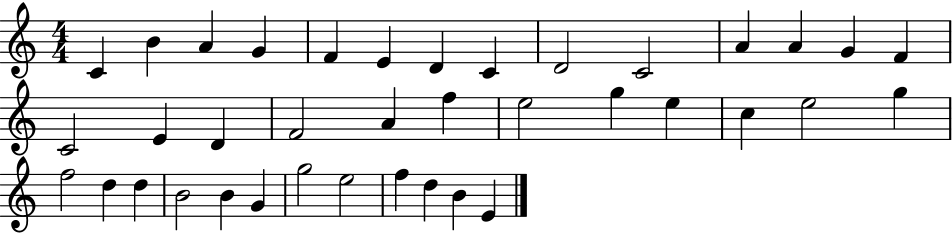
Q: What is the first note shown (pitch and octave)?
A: C4